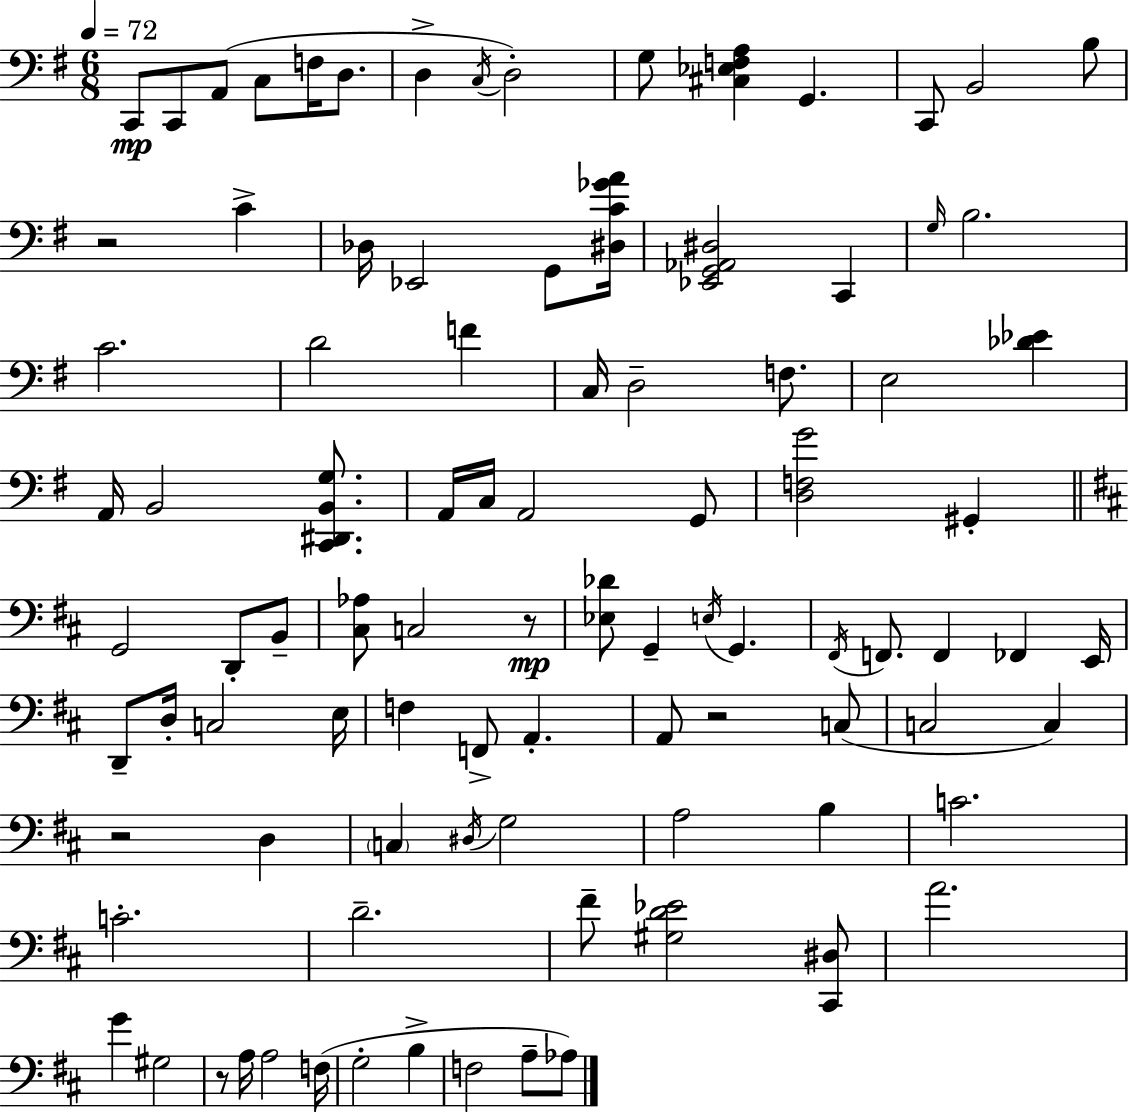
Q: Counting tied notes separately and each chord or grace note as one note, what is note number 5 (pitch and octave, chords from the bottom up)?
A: F3